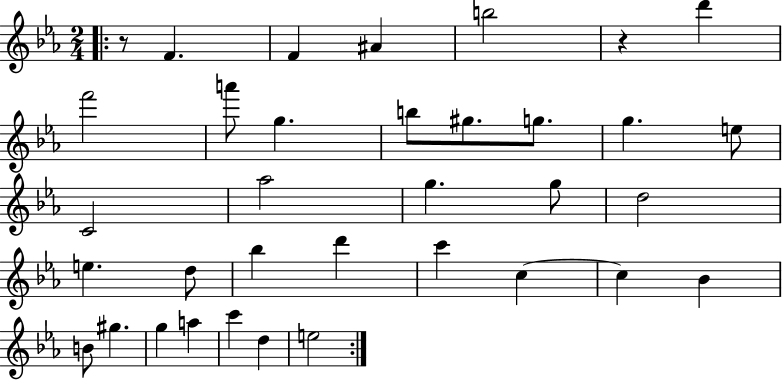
{
  \clef treble
  \numericTimeSignature
  \time 2/4
  \key ees \major
  \repeat volta 2 { \bar ".|:" r8 f'4. | f'4 ais'4 | b''2 | r4 d'''4 | \break f'''2 | a'''8 g''4. | b''8 gis''8. g''8. | g''4. e''8 | \break c'2 | aes''2 | g''4. g''8 | d''2 | \break e''4. d''8 | bes''4 d'''4 | c'''4 c''4~ | c''4 bes'4 | \break b'8 gis''4. | g''4 a''4 | c'''4 d''4 | e''2 | \break }
}